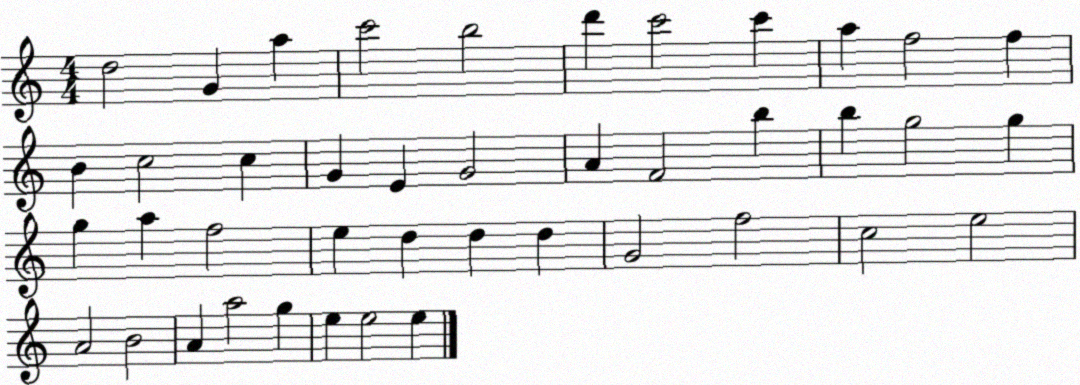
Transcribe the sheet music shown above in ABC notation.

X:1
T:
M:4/4
L:1/8
K:C
d4 G2 a2 | c'4 b4 | d'2 c'4 c'2 | a2 f4 f2 |
B2 c4 c2 | G2 E2 G4 | A2 F4 b2 | b2 g4 g2 |
g2 a2 f4 | e2 d2 d2 d2 | G4 f4 | c4 e4 |
A4 B4 | A2 a4 g2 | e2 e4 e2 |]